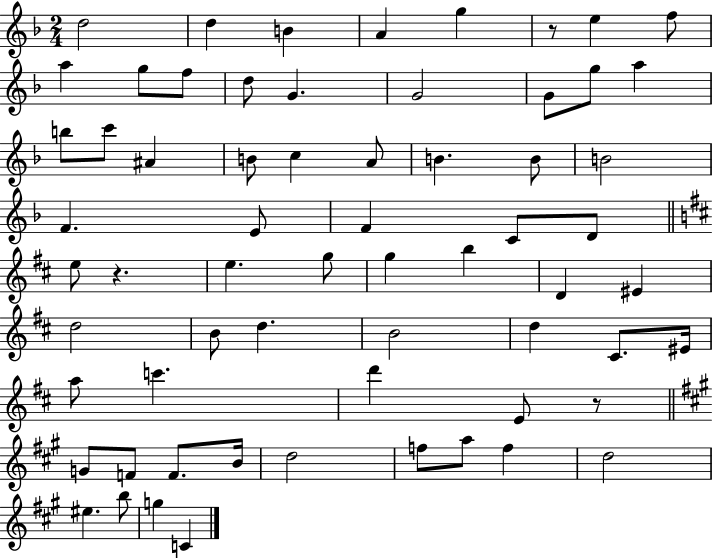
X:1
T:
M:2/4
L:1/8
K:F
d4 | d2 =B2 | A2 g2 | z e2 f |
a2 g f | d G3 | G4 | G g a2 |
=b c' ^A2 | =B c2 A | =B3 =B | =B4 |
F3 E | F2 C D ||
K:Bm
e z3 | e3 g | g2 b2 | D2 ^E2 |
d4 | B d3 | B4 | d2 C3/2 ^E/2 |
a =c'3 | d'2 E z ||
K:A
=G =F =F3/2 B/2 | d4 | =f a =f2 | d4 |
^e3 b | =g2 =C2 |]